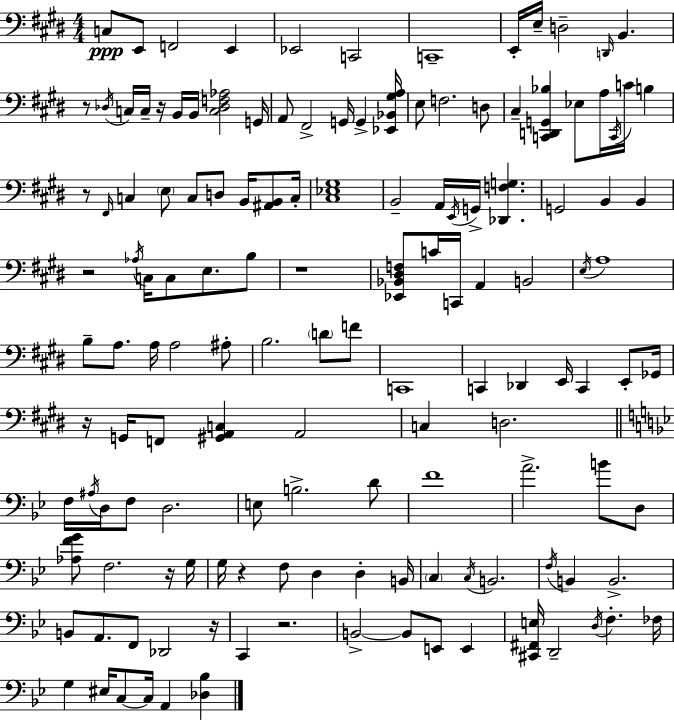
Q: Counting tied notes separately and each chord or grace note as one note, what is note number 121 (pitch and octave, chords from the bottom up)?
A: D2